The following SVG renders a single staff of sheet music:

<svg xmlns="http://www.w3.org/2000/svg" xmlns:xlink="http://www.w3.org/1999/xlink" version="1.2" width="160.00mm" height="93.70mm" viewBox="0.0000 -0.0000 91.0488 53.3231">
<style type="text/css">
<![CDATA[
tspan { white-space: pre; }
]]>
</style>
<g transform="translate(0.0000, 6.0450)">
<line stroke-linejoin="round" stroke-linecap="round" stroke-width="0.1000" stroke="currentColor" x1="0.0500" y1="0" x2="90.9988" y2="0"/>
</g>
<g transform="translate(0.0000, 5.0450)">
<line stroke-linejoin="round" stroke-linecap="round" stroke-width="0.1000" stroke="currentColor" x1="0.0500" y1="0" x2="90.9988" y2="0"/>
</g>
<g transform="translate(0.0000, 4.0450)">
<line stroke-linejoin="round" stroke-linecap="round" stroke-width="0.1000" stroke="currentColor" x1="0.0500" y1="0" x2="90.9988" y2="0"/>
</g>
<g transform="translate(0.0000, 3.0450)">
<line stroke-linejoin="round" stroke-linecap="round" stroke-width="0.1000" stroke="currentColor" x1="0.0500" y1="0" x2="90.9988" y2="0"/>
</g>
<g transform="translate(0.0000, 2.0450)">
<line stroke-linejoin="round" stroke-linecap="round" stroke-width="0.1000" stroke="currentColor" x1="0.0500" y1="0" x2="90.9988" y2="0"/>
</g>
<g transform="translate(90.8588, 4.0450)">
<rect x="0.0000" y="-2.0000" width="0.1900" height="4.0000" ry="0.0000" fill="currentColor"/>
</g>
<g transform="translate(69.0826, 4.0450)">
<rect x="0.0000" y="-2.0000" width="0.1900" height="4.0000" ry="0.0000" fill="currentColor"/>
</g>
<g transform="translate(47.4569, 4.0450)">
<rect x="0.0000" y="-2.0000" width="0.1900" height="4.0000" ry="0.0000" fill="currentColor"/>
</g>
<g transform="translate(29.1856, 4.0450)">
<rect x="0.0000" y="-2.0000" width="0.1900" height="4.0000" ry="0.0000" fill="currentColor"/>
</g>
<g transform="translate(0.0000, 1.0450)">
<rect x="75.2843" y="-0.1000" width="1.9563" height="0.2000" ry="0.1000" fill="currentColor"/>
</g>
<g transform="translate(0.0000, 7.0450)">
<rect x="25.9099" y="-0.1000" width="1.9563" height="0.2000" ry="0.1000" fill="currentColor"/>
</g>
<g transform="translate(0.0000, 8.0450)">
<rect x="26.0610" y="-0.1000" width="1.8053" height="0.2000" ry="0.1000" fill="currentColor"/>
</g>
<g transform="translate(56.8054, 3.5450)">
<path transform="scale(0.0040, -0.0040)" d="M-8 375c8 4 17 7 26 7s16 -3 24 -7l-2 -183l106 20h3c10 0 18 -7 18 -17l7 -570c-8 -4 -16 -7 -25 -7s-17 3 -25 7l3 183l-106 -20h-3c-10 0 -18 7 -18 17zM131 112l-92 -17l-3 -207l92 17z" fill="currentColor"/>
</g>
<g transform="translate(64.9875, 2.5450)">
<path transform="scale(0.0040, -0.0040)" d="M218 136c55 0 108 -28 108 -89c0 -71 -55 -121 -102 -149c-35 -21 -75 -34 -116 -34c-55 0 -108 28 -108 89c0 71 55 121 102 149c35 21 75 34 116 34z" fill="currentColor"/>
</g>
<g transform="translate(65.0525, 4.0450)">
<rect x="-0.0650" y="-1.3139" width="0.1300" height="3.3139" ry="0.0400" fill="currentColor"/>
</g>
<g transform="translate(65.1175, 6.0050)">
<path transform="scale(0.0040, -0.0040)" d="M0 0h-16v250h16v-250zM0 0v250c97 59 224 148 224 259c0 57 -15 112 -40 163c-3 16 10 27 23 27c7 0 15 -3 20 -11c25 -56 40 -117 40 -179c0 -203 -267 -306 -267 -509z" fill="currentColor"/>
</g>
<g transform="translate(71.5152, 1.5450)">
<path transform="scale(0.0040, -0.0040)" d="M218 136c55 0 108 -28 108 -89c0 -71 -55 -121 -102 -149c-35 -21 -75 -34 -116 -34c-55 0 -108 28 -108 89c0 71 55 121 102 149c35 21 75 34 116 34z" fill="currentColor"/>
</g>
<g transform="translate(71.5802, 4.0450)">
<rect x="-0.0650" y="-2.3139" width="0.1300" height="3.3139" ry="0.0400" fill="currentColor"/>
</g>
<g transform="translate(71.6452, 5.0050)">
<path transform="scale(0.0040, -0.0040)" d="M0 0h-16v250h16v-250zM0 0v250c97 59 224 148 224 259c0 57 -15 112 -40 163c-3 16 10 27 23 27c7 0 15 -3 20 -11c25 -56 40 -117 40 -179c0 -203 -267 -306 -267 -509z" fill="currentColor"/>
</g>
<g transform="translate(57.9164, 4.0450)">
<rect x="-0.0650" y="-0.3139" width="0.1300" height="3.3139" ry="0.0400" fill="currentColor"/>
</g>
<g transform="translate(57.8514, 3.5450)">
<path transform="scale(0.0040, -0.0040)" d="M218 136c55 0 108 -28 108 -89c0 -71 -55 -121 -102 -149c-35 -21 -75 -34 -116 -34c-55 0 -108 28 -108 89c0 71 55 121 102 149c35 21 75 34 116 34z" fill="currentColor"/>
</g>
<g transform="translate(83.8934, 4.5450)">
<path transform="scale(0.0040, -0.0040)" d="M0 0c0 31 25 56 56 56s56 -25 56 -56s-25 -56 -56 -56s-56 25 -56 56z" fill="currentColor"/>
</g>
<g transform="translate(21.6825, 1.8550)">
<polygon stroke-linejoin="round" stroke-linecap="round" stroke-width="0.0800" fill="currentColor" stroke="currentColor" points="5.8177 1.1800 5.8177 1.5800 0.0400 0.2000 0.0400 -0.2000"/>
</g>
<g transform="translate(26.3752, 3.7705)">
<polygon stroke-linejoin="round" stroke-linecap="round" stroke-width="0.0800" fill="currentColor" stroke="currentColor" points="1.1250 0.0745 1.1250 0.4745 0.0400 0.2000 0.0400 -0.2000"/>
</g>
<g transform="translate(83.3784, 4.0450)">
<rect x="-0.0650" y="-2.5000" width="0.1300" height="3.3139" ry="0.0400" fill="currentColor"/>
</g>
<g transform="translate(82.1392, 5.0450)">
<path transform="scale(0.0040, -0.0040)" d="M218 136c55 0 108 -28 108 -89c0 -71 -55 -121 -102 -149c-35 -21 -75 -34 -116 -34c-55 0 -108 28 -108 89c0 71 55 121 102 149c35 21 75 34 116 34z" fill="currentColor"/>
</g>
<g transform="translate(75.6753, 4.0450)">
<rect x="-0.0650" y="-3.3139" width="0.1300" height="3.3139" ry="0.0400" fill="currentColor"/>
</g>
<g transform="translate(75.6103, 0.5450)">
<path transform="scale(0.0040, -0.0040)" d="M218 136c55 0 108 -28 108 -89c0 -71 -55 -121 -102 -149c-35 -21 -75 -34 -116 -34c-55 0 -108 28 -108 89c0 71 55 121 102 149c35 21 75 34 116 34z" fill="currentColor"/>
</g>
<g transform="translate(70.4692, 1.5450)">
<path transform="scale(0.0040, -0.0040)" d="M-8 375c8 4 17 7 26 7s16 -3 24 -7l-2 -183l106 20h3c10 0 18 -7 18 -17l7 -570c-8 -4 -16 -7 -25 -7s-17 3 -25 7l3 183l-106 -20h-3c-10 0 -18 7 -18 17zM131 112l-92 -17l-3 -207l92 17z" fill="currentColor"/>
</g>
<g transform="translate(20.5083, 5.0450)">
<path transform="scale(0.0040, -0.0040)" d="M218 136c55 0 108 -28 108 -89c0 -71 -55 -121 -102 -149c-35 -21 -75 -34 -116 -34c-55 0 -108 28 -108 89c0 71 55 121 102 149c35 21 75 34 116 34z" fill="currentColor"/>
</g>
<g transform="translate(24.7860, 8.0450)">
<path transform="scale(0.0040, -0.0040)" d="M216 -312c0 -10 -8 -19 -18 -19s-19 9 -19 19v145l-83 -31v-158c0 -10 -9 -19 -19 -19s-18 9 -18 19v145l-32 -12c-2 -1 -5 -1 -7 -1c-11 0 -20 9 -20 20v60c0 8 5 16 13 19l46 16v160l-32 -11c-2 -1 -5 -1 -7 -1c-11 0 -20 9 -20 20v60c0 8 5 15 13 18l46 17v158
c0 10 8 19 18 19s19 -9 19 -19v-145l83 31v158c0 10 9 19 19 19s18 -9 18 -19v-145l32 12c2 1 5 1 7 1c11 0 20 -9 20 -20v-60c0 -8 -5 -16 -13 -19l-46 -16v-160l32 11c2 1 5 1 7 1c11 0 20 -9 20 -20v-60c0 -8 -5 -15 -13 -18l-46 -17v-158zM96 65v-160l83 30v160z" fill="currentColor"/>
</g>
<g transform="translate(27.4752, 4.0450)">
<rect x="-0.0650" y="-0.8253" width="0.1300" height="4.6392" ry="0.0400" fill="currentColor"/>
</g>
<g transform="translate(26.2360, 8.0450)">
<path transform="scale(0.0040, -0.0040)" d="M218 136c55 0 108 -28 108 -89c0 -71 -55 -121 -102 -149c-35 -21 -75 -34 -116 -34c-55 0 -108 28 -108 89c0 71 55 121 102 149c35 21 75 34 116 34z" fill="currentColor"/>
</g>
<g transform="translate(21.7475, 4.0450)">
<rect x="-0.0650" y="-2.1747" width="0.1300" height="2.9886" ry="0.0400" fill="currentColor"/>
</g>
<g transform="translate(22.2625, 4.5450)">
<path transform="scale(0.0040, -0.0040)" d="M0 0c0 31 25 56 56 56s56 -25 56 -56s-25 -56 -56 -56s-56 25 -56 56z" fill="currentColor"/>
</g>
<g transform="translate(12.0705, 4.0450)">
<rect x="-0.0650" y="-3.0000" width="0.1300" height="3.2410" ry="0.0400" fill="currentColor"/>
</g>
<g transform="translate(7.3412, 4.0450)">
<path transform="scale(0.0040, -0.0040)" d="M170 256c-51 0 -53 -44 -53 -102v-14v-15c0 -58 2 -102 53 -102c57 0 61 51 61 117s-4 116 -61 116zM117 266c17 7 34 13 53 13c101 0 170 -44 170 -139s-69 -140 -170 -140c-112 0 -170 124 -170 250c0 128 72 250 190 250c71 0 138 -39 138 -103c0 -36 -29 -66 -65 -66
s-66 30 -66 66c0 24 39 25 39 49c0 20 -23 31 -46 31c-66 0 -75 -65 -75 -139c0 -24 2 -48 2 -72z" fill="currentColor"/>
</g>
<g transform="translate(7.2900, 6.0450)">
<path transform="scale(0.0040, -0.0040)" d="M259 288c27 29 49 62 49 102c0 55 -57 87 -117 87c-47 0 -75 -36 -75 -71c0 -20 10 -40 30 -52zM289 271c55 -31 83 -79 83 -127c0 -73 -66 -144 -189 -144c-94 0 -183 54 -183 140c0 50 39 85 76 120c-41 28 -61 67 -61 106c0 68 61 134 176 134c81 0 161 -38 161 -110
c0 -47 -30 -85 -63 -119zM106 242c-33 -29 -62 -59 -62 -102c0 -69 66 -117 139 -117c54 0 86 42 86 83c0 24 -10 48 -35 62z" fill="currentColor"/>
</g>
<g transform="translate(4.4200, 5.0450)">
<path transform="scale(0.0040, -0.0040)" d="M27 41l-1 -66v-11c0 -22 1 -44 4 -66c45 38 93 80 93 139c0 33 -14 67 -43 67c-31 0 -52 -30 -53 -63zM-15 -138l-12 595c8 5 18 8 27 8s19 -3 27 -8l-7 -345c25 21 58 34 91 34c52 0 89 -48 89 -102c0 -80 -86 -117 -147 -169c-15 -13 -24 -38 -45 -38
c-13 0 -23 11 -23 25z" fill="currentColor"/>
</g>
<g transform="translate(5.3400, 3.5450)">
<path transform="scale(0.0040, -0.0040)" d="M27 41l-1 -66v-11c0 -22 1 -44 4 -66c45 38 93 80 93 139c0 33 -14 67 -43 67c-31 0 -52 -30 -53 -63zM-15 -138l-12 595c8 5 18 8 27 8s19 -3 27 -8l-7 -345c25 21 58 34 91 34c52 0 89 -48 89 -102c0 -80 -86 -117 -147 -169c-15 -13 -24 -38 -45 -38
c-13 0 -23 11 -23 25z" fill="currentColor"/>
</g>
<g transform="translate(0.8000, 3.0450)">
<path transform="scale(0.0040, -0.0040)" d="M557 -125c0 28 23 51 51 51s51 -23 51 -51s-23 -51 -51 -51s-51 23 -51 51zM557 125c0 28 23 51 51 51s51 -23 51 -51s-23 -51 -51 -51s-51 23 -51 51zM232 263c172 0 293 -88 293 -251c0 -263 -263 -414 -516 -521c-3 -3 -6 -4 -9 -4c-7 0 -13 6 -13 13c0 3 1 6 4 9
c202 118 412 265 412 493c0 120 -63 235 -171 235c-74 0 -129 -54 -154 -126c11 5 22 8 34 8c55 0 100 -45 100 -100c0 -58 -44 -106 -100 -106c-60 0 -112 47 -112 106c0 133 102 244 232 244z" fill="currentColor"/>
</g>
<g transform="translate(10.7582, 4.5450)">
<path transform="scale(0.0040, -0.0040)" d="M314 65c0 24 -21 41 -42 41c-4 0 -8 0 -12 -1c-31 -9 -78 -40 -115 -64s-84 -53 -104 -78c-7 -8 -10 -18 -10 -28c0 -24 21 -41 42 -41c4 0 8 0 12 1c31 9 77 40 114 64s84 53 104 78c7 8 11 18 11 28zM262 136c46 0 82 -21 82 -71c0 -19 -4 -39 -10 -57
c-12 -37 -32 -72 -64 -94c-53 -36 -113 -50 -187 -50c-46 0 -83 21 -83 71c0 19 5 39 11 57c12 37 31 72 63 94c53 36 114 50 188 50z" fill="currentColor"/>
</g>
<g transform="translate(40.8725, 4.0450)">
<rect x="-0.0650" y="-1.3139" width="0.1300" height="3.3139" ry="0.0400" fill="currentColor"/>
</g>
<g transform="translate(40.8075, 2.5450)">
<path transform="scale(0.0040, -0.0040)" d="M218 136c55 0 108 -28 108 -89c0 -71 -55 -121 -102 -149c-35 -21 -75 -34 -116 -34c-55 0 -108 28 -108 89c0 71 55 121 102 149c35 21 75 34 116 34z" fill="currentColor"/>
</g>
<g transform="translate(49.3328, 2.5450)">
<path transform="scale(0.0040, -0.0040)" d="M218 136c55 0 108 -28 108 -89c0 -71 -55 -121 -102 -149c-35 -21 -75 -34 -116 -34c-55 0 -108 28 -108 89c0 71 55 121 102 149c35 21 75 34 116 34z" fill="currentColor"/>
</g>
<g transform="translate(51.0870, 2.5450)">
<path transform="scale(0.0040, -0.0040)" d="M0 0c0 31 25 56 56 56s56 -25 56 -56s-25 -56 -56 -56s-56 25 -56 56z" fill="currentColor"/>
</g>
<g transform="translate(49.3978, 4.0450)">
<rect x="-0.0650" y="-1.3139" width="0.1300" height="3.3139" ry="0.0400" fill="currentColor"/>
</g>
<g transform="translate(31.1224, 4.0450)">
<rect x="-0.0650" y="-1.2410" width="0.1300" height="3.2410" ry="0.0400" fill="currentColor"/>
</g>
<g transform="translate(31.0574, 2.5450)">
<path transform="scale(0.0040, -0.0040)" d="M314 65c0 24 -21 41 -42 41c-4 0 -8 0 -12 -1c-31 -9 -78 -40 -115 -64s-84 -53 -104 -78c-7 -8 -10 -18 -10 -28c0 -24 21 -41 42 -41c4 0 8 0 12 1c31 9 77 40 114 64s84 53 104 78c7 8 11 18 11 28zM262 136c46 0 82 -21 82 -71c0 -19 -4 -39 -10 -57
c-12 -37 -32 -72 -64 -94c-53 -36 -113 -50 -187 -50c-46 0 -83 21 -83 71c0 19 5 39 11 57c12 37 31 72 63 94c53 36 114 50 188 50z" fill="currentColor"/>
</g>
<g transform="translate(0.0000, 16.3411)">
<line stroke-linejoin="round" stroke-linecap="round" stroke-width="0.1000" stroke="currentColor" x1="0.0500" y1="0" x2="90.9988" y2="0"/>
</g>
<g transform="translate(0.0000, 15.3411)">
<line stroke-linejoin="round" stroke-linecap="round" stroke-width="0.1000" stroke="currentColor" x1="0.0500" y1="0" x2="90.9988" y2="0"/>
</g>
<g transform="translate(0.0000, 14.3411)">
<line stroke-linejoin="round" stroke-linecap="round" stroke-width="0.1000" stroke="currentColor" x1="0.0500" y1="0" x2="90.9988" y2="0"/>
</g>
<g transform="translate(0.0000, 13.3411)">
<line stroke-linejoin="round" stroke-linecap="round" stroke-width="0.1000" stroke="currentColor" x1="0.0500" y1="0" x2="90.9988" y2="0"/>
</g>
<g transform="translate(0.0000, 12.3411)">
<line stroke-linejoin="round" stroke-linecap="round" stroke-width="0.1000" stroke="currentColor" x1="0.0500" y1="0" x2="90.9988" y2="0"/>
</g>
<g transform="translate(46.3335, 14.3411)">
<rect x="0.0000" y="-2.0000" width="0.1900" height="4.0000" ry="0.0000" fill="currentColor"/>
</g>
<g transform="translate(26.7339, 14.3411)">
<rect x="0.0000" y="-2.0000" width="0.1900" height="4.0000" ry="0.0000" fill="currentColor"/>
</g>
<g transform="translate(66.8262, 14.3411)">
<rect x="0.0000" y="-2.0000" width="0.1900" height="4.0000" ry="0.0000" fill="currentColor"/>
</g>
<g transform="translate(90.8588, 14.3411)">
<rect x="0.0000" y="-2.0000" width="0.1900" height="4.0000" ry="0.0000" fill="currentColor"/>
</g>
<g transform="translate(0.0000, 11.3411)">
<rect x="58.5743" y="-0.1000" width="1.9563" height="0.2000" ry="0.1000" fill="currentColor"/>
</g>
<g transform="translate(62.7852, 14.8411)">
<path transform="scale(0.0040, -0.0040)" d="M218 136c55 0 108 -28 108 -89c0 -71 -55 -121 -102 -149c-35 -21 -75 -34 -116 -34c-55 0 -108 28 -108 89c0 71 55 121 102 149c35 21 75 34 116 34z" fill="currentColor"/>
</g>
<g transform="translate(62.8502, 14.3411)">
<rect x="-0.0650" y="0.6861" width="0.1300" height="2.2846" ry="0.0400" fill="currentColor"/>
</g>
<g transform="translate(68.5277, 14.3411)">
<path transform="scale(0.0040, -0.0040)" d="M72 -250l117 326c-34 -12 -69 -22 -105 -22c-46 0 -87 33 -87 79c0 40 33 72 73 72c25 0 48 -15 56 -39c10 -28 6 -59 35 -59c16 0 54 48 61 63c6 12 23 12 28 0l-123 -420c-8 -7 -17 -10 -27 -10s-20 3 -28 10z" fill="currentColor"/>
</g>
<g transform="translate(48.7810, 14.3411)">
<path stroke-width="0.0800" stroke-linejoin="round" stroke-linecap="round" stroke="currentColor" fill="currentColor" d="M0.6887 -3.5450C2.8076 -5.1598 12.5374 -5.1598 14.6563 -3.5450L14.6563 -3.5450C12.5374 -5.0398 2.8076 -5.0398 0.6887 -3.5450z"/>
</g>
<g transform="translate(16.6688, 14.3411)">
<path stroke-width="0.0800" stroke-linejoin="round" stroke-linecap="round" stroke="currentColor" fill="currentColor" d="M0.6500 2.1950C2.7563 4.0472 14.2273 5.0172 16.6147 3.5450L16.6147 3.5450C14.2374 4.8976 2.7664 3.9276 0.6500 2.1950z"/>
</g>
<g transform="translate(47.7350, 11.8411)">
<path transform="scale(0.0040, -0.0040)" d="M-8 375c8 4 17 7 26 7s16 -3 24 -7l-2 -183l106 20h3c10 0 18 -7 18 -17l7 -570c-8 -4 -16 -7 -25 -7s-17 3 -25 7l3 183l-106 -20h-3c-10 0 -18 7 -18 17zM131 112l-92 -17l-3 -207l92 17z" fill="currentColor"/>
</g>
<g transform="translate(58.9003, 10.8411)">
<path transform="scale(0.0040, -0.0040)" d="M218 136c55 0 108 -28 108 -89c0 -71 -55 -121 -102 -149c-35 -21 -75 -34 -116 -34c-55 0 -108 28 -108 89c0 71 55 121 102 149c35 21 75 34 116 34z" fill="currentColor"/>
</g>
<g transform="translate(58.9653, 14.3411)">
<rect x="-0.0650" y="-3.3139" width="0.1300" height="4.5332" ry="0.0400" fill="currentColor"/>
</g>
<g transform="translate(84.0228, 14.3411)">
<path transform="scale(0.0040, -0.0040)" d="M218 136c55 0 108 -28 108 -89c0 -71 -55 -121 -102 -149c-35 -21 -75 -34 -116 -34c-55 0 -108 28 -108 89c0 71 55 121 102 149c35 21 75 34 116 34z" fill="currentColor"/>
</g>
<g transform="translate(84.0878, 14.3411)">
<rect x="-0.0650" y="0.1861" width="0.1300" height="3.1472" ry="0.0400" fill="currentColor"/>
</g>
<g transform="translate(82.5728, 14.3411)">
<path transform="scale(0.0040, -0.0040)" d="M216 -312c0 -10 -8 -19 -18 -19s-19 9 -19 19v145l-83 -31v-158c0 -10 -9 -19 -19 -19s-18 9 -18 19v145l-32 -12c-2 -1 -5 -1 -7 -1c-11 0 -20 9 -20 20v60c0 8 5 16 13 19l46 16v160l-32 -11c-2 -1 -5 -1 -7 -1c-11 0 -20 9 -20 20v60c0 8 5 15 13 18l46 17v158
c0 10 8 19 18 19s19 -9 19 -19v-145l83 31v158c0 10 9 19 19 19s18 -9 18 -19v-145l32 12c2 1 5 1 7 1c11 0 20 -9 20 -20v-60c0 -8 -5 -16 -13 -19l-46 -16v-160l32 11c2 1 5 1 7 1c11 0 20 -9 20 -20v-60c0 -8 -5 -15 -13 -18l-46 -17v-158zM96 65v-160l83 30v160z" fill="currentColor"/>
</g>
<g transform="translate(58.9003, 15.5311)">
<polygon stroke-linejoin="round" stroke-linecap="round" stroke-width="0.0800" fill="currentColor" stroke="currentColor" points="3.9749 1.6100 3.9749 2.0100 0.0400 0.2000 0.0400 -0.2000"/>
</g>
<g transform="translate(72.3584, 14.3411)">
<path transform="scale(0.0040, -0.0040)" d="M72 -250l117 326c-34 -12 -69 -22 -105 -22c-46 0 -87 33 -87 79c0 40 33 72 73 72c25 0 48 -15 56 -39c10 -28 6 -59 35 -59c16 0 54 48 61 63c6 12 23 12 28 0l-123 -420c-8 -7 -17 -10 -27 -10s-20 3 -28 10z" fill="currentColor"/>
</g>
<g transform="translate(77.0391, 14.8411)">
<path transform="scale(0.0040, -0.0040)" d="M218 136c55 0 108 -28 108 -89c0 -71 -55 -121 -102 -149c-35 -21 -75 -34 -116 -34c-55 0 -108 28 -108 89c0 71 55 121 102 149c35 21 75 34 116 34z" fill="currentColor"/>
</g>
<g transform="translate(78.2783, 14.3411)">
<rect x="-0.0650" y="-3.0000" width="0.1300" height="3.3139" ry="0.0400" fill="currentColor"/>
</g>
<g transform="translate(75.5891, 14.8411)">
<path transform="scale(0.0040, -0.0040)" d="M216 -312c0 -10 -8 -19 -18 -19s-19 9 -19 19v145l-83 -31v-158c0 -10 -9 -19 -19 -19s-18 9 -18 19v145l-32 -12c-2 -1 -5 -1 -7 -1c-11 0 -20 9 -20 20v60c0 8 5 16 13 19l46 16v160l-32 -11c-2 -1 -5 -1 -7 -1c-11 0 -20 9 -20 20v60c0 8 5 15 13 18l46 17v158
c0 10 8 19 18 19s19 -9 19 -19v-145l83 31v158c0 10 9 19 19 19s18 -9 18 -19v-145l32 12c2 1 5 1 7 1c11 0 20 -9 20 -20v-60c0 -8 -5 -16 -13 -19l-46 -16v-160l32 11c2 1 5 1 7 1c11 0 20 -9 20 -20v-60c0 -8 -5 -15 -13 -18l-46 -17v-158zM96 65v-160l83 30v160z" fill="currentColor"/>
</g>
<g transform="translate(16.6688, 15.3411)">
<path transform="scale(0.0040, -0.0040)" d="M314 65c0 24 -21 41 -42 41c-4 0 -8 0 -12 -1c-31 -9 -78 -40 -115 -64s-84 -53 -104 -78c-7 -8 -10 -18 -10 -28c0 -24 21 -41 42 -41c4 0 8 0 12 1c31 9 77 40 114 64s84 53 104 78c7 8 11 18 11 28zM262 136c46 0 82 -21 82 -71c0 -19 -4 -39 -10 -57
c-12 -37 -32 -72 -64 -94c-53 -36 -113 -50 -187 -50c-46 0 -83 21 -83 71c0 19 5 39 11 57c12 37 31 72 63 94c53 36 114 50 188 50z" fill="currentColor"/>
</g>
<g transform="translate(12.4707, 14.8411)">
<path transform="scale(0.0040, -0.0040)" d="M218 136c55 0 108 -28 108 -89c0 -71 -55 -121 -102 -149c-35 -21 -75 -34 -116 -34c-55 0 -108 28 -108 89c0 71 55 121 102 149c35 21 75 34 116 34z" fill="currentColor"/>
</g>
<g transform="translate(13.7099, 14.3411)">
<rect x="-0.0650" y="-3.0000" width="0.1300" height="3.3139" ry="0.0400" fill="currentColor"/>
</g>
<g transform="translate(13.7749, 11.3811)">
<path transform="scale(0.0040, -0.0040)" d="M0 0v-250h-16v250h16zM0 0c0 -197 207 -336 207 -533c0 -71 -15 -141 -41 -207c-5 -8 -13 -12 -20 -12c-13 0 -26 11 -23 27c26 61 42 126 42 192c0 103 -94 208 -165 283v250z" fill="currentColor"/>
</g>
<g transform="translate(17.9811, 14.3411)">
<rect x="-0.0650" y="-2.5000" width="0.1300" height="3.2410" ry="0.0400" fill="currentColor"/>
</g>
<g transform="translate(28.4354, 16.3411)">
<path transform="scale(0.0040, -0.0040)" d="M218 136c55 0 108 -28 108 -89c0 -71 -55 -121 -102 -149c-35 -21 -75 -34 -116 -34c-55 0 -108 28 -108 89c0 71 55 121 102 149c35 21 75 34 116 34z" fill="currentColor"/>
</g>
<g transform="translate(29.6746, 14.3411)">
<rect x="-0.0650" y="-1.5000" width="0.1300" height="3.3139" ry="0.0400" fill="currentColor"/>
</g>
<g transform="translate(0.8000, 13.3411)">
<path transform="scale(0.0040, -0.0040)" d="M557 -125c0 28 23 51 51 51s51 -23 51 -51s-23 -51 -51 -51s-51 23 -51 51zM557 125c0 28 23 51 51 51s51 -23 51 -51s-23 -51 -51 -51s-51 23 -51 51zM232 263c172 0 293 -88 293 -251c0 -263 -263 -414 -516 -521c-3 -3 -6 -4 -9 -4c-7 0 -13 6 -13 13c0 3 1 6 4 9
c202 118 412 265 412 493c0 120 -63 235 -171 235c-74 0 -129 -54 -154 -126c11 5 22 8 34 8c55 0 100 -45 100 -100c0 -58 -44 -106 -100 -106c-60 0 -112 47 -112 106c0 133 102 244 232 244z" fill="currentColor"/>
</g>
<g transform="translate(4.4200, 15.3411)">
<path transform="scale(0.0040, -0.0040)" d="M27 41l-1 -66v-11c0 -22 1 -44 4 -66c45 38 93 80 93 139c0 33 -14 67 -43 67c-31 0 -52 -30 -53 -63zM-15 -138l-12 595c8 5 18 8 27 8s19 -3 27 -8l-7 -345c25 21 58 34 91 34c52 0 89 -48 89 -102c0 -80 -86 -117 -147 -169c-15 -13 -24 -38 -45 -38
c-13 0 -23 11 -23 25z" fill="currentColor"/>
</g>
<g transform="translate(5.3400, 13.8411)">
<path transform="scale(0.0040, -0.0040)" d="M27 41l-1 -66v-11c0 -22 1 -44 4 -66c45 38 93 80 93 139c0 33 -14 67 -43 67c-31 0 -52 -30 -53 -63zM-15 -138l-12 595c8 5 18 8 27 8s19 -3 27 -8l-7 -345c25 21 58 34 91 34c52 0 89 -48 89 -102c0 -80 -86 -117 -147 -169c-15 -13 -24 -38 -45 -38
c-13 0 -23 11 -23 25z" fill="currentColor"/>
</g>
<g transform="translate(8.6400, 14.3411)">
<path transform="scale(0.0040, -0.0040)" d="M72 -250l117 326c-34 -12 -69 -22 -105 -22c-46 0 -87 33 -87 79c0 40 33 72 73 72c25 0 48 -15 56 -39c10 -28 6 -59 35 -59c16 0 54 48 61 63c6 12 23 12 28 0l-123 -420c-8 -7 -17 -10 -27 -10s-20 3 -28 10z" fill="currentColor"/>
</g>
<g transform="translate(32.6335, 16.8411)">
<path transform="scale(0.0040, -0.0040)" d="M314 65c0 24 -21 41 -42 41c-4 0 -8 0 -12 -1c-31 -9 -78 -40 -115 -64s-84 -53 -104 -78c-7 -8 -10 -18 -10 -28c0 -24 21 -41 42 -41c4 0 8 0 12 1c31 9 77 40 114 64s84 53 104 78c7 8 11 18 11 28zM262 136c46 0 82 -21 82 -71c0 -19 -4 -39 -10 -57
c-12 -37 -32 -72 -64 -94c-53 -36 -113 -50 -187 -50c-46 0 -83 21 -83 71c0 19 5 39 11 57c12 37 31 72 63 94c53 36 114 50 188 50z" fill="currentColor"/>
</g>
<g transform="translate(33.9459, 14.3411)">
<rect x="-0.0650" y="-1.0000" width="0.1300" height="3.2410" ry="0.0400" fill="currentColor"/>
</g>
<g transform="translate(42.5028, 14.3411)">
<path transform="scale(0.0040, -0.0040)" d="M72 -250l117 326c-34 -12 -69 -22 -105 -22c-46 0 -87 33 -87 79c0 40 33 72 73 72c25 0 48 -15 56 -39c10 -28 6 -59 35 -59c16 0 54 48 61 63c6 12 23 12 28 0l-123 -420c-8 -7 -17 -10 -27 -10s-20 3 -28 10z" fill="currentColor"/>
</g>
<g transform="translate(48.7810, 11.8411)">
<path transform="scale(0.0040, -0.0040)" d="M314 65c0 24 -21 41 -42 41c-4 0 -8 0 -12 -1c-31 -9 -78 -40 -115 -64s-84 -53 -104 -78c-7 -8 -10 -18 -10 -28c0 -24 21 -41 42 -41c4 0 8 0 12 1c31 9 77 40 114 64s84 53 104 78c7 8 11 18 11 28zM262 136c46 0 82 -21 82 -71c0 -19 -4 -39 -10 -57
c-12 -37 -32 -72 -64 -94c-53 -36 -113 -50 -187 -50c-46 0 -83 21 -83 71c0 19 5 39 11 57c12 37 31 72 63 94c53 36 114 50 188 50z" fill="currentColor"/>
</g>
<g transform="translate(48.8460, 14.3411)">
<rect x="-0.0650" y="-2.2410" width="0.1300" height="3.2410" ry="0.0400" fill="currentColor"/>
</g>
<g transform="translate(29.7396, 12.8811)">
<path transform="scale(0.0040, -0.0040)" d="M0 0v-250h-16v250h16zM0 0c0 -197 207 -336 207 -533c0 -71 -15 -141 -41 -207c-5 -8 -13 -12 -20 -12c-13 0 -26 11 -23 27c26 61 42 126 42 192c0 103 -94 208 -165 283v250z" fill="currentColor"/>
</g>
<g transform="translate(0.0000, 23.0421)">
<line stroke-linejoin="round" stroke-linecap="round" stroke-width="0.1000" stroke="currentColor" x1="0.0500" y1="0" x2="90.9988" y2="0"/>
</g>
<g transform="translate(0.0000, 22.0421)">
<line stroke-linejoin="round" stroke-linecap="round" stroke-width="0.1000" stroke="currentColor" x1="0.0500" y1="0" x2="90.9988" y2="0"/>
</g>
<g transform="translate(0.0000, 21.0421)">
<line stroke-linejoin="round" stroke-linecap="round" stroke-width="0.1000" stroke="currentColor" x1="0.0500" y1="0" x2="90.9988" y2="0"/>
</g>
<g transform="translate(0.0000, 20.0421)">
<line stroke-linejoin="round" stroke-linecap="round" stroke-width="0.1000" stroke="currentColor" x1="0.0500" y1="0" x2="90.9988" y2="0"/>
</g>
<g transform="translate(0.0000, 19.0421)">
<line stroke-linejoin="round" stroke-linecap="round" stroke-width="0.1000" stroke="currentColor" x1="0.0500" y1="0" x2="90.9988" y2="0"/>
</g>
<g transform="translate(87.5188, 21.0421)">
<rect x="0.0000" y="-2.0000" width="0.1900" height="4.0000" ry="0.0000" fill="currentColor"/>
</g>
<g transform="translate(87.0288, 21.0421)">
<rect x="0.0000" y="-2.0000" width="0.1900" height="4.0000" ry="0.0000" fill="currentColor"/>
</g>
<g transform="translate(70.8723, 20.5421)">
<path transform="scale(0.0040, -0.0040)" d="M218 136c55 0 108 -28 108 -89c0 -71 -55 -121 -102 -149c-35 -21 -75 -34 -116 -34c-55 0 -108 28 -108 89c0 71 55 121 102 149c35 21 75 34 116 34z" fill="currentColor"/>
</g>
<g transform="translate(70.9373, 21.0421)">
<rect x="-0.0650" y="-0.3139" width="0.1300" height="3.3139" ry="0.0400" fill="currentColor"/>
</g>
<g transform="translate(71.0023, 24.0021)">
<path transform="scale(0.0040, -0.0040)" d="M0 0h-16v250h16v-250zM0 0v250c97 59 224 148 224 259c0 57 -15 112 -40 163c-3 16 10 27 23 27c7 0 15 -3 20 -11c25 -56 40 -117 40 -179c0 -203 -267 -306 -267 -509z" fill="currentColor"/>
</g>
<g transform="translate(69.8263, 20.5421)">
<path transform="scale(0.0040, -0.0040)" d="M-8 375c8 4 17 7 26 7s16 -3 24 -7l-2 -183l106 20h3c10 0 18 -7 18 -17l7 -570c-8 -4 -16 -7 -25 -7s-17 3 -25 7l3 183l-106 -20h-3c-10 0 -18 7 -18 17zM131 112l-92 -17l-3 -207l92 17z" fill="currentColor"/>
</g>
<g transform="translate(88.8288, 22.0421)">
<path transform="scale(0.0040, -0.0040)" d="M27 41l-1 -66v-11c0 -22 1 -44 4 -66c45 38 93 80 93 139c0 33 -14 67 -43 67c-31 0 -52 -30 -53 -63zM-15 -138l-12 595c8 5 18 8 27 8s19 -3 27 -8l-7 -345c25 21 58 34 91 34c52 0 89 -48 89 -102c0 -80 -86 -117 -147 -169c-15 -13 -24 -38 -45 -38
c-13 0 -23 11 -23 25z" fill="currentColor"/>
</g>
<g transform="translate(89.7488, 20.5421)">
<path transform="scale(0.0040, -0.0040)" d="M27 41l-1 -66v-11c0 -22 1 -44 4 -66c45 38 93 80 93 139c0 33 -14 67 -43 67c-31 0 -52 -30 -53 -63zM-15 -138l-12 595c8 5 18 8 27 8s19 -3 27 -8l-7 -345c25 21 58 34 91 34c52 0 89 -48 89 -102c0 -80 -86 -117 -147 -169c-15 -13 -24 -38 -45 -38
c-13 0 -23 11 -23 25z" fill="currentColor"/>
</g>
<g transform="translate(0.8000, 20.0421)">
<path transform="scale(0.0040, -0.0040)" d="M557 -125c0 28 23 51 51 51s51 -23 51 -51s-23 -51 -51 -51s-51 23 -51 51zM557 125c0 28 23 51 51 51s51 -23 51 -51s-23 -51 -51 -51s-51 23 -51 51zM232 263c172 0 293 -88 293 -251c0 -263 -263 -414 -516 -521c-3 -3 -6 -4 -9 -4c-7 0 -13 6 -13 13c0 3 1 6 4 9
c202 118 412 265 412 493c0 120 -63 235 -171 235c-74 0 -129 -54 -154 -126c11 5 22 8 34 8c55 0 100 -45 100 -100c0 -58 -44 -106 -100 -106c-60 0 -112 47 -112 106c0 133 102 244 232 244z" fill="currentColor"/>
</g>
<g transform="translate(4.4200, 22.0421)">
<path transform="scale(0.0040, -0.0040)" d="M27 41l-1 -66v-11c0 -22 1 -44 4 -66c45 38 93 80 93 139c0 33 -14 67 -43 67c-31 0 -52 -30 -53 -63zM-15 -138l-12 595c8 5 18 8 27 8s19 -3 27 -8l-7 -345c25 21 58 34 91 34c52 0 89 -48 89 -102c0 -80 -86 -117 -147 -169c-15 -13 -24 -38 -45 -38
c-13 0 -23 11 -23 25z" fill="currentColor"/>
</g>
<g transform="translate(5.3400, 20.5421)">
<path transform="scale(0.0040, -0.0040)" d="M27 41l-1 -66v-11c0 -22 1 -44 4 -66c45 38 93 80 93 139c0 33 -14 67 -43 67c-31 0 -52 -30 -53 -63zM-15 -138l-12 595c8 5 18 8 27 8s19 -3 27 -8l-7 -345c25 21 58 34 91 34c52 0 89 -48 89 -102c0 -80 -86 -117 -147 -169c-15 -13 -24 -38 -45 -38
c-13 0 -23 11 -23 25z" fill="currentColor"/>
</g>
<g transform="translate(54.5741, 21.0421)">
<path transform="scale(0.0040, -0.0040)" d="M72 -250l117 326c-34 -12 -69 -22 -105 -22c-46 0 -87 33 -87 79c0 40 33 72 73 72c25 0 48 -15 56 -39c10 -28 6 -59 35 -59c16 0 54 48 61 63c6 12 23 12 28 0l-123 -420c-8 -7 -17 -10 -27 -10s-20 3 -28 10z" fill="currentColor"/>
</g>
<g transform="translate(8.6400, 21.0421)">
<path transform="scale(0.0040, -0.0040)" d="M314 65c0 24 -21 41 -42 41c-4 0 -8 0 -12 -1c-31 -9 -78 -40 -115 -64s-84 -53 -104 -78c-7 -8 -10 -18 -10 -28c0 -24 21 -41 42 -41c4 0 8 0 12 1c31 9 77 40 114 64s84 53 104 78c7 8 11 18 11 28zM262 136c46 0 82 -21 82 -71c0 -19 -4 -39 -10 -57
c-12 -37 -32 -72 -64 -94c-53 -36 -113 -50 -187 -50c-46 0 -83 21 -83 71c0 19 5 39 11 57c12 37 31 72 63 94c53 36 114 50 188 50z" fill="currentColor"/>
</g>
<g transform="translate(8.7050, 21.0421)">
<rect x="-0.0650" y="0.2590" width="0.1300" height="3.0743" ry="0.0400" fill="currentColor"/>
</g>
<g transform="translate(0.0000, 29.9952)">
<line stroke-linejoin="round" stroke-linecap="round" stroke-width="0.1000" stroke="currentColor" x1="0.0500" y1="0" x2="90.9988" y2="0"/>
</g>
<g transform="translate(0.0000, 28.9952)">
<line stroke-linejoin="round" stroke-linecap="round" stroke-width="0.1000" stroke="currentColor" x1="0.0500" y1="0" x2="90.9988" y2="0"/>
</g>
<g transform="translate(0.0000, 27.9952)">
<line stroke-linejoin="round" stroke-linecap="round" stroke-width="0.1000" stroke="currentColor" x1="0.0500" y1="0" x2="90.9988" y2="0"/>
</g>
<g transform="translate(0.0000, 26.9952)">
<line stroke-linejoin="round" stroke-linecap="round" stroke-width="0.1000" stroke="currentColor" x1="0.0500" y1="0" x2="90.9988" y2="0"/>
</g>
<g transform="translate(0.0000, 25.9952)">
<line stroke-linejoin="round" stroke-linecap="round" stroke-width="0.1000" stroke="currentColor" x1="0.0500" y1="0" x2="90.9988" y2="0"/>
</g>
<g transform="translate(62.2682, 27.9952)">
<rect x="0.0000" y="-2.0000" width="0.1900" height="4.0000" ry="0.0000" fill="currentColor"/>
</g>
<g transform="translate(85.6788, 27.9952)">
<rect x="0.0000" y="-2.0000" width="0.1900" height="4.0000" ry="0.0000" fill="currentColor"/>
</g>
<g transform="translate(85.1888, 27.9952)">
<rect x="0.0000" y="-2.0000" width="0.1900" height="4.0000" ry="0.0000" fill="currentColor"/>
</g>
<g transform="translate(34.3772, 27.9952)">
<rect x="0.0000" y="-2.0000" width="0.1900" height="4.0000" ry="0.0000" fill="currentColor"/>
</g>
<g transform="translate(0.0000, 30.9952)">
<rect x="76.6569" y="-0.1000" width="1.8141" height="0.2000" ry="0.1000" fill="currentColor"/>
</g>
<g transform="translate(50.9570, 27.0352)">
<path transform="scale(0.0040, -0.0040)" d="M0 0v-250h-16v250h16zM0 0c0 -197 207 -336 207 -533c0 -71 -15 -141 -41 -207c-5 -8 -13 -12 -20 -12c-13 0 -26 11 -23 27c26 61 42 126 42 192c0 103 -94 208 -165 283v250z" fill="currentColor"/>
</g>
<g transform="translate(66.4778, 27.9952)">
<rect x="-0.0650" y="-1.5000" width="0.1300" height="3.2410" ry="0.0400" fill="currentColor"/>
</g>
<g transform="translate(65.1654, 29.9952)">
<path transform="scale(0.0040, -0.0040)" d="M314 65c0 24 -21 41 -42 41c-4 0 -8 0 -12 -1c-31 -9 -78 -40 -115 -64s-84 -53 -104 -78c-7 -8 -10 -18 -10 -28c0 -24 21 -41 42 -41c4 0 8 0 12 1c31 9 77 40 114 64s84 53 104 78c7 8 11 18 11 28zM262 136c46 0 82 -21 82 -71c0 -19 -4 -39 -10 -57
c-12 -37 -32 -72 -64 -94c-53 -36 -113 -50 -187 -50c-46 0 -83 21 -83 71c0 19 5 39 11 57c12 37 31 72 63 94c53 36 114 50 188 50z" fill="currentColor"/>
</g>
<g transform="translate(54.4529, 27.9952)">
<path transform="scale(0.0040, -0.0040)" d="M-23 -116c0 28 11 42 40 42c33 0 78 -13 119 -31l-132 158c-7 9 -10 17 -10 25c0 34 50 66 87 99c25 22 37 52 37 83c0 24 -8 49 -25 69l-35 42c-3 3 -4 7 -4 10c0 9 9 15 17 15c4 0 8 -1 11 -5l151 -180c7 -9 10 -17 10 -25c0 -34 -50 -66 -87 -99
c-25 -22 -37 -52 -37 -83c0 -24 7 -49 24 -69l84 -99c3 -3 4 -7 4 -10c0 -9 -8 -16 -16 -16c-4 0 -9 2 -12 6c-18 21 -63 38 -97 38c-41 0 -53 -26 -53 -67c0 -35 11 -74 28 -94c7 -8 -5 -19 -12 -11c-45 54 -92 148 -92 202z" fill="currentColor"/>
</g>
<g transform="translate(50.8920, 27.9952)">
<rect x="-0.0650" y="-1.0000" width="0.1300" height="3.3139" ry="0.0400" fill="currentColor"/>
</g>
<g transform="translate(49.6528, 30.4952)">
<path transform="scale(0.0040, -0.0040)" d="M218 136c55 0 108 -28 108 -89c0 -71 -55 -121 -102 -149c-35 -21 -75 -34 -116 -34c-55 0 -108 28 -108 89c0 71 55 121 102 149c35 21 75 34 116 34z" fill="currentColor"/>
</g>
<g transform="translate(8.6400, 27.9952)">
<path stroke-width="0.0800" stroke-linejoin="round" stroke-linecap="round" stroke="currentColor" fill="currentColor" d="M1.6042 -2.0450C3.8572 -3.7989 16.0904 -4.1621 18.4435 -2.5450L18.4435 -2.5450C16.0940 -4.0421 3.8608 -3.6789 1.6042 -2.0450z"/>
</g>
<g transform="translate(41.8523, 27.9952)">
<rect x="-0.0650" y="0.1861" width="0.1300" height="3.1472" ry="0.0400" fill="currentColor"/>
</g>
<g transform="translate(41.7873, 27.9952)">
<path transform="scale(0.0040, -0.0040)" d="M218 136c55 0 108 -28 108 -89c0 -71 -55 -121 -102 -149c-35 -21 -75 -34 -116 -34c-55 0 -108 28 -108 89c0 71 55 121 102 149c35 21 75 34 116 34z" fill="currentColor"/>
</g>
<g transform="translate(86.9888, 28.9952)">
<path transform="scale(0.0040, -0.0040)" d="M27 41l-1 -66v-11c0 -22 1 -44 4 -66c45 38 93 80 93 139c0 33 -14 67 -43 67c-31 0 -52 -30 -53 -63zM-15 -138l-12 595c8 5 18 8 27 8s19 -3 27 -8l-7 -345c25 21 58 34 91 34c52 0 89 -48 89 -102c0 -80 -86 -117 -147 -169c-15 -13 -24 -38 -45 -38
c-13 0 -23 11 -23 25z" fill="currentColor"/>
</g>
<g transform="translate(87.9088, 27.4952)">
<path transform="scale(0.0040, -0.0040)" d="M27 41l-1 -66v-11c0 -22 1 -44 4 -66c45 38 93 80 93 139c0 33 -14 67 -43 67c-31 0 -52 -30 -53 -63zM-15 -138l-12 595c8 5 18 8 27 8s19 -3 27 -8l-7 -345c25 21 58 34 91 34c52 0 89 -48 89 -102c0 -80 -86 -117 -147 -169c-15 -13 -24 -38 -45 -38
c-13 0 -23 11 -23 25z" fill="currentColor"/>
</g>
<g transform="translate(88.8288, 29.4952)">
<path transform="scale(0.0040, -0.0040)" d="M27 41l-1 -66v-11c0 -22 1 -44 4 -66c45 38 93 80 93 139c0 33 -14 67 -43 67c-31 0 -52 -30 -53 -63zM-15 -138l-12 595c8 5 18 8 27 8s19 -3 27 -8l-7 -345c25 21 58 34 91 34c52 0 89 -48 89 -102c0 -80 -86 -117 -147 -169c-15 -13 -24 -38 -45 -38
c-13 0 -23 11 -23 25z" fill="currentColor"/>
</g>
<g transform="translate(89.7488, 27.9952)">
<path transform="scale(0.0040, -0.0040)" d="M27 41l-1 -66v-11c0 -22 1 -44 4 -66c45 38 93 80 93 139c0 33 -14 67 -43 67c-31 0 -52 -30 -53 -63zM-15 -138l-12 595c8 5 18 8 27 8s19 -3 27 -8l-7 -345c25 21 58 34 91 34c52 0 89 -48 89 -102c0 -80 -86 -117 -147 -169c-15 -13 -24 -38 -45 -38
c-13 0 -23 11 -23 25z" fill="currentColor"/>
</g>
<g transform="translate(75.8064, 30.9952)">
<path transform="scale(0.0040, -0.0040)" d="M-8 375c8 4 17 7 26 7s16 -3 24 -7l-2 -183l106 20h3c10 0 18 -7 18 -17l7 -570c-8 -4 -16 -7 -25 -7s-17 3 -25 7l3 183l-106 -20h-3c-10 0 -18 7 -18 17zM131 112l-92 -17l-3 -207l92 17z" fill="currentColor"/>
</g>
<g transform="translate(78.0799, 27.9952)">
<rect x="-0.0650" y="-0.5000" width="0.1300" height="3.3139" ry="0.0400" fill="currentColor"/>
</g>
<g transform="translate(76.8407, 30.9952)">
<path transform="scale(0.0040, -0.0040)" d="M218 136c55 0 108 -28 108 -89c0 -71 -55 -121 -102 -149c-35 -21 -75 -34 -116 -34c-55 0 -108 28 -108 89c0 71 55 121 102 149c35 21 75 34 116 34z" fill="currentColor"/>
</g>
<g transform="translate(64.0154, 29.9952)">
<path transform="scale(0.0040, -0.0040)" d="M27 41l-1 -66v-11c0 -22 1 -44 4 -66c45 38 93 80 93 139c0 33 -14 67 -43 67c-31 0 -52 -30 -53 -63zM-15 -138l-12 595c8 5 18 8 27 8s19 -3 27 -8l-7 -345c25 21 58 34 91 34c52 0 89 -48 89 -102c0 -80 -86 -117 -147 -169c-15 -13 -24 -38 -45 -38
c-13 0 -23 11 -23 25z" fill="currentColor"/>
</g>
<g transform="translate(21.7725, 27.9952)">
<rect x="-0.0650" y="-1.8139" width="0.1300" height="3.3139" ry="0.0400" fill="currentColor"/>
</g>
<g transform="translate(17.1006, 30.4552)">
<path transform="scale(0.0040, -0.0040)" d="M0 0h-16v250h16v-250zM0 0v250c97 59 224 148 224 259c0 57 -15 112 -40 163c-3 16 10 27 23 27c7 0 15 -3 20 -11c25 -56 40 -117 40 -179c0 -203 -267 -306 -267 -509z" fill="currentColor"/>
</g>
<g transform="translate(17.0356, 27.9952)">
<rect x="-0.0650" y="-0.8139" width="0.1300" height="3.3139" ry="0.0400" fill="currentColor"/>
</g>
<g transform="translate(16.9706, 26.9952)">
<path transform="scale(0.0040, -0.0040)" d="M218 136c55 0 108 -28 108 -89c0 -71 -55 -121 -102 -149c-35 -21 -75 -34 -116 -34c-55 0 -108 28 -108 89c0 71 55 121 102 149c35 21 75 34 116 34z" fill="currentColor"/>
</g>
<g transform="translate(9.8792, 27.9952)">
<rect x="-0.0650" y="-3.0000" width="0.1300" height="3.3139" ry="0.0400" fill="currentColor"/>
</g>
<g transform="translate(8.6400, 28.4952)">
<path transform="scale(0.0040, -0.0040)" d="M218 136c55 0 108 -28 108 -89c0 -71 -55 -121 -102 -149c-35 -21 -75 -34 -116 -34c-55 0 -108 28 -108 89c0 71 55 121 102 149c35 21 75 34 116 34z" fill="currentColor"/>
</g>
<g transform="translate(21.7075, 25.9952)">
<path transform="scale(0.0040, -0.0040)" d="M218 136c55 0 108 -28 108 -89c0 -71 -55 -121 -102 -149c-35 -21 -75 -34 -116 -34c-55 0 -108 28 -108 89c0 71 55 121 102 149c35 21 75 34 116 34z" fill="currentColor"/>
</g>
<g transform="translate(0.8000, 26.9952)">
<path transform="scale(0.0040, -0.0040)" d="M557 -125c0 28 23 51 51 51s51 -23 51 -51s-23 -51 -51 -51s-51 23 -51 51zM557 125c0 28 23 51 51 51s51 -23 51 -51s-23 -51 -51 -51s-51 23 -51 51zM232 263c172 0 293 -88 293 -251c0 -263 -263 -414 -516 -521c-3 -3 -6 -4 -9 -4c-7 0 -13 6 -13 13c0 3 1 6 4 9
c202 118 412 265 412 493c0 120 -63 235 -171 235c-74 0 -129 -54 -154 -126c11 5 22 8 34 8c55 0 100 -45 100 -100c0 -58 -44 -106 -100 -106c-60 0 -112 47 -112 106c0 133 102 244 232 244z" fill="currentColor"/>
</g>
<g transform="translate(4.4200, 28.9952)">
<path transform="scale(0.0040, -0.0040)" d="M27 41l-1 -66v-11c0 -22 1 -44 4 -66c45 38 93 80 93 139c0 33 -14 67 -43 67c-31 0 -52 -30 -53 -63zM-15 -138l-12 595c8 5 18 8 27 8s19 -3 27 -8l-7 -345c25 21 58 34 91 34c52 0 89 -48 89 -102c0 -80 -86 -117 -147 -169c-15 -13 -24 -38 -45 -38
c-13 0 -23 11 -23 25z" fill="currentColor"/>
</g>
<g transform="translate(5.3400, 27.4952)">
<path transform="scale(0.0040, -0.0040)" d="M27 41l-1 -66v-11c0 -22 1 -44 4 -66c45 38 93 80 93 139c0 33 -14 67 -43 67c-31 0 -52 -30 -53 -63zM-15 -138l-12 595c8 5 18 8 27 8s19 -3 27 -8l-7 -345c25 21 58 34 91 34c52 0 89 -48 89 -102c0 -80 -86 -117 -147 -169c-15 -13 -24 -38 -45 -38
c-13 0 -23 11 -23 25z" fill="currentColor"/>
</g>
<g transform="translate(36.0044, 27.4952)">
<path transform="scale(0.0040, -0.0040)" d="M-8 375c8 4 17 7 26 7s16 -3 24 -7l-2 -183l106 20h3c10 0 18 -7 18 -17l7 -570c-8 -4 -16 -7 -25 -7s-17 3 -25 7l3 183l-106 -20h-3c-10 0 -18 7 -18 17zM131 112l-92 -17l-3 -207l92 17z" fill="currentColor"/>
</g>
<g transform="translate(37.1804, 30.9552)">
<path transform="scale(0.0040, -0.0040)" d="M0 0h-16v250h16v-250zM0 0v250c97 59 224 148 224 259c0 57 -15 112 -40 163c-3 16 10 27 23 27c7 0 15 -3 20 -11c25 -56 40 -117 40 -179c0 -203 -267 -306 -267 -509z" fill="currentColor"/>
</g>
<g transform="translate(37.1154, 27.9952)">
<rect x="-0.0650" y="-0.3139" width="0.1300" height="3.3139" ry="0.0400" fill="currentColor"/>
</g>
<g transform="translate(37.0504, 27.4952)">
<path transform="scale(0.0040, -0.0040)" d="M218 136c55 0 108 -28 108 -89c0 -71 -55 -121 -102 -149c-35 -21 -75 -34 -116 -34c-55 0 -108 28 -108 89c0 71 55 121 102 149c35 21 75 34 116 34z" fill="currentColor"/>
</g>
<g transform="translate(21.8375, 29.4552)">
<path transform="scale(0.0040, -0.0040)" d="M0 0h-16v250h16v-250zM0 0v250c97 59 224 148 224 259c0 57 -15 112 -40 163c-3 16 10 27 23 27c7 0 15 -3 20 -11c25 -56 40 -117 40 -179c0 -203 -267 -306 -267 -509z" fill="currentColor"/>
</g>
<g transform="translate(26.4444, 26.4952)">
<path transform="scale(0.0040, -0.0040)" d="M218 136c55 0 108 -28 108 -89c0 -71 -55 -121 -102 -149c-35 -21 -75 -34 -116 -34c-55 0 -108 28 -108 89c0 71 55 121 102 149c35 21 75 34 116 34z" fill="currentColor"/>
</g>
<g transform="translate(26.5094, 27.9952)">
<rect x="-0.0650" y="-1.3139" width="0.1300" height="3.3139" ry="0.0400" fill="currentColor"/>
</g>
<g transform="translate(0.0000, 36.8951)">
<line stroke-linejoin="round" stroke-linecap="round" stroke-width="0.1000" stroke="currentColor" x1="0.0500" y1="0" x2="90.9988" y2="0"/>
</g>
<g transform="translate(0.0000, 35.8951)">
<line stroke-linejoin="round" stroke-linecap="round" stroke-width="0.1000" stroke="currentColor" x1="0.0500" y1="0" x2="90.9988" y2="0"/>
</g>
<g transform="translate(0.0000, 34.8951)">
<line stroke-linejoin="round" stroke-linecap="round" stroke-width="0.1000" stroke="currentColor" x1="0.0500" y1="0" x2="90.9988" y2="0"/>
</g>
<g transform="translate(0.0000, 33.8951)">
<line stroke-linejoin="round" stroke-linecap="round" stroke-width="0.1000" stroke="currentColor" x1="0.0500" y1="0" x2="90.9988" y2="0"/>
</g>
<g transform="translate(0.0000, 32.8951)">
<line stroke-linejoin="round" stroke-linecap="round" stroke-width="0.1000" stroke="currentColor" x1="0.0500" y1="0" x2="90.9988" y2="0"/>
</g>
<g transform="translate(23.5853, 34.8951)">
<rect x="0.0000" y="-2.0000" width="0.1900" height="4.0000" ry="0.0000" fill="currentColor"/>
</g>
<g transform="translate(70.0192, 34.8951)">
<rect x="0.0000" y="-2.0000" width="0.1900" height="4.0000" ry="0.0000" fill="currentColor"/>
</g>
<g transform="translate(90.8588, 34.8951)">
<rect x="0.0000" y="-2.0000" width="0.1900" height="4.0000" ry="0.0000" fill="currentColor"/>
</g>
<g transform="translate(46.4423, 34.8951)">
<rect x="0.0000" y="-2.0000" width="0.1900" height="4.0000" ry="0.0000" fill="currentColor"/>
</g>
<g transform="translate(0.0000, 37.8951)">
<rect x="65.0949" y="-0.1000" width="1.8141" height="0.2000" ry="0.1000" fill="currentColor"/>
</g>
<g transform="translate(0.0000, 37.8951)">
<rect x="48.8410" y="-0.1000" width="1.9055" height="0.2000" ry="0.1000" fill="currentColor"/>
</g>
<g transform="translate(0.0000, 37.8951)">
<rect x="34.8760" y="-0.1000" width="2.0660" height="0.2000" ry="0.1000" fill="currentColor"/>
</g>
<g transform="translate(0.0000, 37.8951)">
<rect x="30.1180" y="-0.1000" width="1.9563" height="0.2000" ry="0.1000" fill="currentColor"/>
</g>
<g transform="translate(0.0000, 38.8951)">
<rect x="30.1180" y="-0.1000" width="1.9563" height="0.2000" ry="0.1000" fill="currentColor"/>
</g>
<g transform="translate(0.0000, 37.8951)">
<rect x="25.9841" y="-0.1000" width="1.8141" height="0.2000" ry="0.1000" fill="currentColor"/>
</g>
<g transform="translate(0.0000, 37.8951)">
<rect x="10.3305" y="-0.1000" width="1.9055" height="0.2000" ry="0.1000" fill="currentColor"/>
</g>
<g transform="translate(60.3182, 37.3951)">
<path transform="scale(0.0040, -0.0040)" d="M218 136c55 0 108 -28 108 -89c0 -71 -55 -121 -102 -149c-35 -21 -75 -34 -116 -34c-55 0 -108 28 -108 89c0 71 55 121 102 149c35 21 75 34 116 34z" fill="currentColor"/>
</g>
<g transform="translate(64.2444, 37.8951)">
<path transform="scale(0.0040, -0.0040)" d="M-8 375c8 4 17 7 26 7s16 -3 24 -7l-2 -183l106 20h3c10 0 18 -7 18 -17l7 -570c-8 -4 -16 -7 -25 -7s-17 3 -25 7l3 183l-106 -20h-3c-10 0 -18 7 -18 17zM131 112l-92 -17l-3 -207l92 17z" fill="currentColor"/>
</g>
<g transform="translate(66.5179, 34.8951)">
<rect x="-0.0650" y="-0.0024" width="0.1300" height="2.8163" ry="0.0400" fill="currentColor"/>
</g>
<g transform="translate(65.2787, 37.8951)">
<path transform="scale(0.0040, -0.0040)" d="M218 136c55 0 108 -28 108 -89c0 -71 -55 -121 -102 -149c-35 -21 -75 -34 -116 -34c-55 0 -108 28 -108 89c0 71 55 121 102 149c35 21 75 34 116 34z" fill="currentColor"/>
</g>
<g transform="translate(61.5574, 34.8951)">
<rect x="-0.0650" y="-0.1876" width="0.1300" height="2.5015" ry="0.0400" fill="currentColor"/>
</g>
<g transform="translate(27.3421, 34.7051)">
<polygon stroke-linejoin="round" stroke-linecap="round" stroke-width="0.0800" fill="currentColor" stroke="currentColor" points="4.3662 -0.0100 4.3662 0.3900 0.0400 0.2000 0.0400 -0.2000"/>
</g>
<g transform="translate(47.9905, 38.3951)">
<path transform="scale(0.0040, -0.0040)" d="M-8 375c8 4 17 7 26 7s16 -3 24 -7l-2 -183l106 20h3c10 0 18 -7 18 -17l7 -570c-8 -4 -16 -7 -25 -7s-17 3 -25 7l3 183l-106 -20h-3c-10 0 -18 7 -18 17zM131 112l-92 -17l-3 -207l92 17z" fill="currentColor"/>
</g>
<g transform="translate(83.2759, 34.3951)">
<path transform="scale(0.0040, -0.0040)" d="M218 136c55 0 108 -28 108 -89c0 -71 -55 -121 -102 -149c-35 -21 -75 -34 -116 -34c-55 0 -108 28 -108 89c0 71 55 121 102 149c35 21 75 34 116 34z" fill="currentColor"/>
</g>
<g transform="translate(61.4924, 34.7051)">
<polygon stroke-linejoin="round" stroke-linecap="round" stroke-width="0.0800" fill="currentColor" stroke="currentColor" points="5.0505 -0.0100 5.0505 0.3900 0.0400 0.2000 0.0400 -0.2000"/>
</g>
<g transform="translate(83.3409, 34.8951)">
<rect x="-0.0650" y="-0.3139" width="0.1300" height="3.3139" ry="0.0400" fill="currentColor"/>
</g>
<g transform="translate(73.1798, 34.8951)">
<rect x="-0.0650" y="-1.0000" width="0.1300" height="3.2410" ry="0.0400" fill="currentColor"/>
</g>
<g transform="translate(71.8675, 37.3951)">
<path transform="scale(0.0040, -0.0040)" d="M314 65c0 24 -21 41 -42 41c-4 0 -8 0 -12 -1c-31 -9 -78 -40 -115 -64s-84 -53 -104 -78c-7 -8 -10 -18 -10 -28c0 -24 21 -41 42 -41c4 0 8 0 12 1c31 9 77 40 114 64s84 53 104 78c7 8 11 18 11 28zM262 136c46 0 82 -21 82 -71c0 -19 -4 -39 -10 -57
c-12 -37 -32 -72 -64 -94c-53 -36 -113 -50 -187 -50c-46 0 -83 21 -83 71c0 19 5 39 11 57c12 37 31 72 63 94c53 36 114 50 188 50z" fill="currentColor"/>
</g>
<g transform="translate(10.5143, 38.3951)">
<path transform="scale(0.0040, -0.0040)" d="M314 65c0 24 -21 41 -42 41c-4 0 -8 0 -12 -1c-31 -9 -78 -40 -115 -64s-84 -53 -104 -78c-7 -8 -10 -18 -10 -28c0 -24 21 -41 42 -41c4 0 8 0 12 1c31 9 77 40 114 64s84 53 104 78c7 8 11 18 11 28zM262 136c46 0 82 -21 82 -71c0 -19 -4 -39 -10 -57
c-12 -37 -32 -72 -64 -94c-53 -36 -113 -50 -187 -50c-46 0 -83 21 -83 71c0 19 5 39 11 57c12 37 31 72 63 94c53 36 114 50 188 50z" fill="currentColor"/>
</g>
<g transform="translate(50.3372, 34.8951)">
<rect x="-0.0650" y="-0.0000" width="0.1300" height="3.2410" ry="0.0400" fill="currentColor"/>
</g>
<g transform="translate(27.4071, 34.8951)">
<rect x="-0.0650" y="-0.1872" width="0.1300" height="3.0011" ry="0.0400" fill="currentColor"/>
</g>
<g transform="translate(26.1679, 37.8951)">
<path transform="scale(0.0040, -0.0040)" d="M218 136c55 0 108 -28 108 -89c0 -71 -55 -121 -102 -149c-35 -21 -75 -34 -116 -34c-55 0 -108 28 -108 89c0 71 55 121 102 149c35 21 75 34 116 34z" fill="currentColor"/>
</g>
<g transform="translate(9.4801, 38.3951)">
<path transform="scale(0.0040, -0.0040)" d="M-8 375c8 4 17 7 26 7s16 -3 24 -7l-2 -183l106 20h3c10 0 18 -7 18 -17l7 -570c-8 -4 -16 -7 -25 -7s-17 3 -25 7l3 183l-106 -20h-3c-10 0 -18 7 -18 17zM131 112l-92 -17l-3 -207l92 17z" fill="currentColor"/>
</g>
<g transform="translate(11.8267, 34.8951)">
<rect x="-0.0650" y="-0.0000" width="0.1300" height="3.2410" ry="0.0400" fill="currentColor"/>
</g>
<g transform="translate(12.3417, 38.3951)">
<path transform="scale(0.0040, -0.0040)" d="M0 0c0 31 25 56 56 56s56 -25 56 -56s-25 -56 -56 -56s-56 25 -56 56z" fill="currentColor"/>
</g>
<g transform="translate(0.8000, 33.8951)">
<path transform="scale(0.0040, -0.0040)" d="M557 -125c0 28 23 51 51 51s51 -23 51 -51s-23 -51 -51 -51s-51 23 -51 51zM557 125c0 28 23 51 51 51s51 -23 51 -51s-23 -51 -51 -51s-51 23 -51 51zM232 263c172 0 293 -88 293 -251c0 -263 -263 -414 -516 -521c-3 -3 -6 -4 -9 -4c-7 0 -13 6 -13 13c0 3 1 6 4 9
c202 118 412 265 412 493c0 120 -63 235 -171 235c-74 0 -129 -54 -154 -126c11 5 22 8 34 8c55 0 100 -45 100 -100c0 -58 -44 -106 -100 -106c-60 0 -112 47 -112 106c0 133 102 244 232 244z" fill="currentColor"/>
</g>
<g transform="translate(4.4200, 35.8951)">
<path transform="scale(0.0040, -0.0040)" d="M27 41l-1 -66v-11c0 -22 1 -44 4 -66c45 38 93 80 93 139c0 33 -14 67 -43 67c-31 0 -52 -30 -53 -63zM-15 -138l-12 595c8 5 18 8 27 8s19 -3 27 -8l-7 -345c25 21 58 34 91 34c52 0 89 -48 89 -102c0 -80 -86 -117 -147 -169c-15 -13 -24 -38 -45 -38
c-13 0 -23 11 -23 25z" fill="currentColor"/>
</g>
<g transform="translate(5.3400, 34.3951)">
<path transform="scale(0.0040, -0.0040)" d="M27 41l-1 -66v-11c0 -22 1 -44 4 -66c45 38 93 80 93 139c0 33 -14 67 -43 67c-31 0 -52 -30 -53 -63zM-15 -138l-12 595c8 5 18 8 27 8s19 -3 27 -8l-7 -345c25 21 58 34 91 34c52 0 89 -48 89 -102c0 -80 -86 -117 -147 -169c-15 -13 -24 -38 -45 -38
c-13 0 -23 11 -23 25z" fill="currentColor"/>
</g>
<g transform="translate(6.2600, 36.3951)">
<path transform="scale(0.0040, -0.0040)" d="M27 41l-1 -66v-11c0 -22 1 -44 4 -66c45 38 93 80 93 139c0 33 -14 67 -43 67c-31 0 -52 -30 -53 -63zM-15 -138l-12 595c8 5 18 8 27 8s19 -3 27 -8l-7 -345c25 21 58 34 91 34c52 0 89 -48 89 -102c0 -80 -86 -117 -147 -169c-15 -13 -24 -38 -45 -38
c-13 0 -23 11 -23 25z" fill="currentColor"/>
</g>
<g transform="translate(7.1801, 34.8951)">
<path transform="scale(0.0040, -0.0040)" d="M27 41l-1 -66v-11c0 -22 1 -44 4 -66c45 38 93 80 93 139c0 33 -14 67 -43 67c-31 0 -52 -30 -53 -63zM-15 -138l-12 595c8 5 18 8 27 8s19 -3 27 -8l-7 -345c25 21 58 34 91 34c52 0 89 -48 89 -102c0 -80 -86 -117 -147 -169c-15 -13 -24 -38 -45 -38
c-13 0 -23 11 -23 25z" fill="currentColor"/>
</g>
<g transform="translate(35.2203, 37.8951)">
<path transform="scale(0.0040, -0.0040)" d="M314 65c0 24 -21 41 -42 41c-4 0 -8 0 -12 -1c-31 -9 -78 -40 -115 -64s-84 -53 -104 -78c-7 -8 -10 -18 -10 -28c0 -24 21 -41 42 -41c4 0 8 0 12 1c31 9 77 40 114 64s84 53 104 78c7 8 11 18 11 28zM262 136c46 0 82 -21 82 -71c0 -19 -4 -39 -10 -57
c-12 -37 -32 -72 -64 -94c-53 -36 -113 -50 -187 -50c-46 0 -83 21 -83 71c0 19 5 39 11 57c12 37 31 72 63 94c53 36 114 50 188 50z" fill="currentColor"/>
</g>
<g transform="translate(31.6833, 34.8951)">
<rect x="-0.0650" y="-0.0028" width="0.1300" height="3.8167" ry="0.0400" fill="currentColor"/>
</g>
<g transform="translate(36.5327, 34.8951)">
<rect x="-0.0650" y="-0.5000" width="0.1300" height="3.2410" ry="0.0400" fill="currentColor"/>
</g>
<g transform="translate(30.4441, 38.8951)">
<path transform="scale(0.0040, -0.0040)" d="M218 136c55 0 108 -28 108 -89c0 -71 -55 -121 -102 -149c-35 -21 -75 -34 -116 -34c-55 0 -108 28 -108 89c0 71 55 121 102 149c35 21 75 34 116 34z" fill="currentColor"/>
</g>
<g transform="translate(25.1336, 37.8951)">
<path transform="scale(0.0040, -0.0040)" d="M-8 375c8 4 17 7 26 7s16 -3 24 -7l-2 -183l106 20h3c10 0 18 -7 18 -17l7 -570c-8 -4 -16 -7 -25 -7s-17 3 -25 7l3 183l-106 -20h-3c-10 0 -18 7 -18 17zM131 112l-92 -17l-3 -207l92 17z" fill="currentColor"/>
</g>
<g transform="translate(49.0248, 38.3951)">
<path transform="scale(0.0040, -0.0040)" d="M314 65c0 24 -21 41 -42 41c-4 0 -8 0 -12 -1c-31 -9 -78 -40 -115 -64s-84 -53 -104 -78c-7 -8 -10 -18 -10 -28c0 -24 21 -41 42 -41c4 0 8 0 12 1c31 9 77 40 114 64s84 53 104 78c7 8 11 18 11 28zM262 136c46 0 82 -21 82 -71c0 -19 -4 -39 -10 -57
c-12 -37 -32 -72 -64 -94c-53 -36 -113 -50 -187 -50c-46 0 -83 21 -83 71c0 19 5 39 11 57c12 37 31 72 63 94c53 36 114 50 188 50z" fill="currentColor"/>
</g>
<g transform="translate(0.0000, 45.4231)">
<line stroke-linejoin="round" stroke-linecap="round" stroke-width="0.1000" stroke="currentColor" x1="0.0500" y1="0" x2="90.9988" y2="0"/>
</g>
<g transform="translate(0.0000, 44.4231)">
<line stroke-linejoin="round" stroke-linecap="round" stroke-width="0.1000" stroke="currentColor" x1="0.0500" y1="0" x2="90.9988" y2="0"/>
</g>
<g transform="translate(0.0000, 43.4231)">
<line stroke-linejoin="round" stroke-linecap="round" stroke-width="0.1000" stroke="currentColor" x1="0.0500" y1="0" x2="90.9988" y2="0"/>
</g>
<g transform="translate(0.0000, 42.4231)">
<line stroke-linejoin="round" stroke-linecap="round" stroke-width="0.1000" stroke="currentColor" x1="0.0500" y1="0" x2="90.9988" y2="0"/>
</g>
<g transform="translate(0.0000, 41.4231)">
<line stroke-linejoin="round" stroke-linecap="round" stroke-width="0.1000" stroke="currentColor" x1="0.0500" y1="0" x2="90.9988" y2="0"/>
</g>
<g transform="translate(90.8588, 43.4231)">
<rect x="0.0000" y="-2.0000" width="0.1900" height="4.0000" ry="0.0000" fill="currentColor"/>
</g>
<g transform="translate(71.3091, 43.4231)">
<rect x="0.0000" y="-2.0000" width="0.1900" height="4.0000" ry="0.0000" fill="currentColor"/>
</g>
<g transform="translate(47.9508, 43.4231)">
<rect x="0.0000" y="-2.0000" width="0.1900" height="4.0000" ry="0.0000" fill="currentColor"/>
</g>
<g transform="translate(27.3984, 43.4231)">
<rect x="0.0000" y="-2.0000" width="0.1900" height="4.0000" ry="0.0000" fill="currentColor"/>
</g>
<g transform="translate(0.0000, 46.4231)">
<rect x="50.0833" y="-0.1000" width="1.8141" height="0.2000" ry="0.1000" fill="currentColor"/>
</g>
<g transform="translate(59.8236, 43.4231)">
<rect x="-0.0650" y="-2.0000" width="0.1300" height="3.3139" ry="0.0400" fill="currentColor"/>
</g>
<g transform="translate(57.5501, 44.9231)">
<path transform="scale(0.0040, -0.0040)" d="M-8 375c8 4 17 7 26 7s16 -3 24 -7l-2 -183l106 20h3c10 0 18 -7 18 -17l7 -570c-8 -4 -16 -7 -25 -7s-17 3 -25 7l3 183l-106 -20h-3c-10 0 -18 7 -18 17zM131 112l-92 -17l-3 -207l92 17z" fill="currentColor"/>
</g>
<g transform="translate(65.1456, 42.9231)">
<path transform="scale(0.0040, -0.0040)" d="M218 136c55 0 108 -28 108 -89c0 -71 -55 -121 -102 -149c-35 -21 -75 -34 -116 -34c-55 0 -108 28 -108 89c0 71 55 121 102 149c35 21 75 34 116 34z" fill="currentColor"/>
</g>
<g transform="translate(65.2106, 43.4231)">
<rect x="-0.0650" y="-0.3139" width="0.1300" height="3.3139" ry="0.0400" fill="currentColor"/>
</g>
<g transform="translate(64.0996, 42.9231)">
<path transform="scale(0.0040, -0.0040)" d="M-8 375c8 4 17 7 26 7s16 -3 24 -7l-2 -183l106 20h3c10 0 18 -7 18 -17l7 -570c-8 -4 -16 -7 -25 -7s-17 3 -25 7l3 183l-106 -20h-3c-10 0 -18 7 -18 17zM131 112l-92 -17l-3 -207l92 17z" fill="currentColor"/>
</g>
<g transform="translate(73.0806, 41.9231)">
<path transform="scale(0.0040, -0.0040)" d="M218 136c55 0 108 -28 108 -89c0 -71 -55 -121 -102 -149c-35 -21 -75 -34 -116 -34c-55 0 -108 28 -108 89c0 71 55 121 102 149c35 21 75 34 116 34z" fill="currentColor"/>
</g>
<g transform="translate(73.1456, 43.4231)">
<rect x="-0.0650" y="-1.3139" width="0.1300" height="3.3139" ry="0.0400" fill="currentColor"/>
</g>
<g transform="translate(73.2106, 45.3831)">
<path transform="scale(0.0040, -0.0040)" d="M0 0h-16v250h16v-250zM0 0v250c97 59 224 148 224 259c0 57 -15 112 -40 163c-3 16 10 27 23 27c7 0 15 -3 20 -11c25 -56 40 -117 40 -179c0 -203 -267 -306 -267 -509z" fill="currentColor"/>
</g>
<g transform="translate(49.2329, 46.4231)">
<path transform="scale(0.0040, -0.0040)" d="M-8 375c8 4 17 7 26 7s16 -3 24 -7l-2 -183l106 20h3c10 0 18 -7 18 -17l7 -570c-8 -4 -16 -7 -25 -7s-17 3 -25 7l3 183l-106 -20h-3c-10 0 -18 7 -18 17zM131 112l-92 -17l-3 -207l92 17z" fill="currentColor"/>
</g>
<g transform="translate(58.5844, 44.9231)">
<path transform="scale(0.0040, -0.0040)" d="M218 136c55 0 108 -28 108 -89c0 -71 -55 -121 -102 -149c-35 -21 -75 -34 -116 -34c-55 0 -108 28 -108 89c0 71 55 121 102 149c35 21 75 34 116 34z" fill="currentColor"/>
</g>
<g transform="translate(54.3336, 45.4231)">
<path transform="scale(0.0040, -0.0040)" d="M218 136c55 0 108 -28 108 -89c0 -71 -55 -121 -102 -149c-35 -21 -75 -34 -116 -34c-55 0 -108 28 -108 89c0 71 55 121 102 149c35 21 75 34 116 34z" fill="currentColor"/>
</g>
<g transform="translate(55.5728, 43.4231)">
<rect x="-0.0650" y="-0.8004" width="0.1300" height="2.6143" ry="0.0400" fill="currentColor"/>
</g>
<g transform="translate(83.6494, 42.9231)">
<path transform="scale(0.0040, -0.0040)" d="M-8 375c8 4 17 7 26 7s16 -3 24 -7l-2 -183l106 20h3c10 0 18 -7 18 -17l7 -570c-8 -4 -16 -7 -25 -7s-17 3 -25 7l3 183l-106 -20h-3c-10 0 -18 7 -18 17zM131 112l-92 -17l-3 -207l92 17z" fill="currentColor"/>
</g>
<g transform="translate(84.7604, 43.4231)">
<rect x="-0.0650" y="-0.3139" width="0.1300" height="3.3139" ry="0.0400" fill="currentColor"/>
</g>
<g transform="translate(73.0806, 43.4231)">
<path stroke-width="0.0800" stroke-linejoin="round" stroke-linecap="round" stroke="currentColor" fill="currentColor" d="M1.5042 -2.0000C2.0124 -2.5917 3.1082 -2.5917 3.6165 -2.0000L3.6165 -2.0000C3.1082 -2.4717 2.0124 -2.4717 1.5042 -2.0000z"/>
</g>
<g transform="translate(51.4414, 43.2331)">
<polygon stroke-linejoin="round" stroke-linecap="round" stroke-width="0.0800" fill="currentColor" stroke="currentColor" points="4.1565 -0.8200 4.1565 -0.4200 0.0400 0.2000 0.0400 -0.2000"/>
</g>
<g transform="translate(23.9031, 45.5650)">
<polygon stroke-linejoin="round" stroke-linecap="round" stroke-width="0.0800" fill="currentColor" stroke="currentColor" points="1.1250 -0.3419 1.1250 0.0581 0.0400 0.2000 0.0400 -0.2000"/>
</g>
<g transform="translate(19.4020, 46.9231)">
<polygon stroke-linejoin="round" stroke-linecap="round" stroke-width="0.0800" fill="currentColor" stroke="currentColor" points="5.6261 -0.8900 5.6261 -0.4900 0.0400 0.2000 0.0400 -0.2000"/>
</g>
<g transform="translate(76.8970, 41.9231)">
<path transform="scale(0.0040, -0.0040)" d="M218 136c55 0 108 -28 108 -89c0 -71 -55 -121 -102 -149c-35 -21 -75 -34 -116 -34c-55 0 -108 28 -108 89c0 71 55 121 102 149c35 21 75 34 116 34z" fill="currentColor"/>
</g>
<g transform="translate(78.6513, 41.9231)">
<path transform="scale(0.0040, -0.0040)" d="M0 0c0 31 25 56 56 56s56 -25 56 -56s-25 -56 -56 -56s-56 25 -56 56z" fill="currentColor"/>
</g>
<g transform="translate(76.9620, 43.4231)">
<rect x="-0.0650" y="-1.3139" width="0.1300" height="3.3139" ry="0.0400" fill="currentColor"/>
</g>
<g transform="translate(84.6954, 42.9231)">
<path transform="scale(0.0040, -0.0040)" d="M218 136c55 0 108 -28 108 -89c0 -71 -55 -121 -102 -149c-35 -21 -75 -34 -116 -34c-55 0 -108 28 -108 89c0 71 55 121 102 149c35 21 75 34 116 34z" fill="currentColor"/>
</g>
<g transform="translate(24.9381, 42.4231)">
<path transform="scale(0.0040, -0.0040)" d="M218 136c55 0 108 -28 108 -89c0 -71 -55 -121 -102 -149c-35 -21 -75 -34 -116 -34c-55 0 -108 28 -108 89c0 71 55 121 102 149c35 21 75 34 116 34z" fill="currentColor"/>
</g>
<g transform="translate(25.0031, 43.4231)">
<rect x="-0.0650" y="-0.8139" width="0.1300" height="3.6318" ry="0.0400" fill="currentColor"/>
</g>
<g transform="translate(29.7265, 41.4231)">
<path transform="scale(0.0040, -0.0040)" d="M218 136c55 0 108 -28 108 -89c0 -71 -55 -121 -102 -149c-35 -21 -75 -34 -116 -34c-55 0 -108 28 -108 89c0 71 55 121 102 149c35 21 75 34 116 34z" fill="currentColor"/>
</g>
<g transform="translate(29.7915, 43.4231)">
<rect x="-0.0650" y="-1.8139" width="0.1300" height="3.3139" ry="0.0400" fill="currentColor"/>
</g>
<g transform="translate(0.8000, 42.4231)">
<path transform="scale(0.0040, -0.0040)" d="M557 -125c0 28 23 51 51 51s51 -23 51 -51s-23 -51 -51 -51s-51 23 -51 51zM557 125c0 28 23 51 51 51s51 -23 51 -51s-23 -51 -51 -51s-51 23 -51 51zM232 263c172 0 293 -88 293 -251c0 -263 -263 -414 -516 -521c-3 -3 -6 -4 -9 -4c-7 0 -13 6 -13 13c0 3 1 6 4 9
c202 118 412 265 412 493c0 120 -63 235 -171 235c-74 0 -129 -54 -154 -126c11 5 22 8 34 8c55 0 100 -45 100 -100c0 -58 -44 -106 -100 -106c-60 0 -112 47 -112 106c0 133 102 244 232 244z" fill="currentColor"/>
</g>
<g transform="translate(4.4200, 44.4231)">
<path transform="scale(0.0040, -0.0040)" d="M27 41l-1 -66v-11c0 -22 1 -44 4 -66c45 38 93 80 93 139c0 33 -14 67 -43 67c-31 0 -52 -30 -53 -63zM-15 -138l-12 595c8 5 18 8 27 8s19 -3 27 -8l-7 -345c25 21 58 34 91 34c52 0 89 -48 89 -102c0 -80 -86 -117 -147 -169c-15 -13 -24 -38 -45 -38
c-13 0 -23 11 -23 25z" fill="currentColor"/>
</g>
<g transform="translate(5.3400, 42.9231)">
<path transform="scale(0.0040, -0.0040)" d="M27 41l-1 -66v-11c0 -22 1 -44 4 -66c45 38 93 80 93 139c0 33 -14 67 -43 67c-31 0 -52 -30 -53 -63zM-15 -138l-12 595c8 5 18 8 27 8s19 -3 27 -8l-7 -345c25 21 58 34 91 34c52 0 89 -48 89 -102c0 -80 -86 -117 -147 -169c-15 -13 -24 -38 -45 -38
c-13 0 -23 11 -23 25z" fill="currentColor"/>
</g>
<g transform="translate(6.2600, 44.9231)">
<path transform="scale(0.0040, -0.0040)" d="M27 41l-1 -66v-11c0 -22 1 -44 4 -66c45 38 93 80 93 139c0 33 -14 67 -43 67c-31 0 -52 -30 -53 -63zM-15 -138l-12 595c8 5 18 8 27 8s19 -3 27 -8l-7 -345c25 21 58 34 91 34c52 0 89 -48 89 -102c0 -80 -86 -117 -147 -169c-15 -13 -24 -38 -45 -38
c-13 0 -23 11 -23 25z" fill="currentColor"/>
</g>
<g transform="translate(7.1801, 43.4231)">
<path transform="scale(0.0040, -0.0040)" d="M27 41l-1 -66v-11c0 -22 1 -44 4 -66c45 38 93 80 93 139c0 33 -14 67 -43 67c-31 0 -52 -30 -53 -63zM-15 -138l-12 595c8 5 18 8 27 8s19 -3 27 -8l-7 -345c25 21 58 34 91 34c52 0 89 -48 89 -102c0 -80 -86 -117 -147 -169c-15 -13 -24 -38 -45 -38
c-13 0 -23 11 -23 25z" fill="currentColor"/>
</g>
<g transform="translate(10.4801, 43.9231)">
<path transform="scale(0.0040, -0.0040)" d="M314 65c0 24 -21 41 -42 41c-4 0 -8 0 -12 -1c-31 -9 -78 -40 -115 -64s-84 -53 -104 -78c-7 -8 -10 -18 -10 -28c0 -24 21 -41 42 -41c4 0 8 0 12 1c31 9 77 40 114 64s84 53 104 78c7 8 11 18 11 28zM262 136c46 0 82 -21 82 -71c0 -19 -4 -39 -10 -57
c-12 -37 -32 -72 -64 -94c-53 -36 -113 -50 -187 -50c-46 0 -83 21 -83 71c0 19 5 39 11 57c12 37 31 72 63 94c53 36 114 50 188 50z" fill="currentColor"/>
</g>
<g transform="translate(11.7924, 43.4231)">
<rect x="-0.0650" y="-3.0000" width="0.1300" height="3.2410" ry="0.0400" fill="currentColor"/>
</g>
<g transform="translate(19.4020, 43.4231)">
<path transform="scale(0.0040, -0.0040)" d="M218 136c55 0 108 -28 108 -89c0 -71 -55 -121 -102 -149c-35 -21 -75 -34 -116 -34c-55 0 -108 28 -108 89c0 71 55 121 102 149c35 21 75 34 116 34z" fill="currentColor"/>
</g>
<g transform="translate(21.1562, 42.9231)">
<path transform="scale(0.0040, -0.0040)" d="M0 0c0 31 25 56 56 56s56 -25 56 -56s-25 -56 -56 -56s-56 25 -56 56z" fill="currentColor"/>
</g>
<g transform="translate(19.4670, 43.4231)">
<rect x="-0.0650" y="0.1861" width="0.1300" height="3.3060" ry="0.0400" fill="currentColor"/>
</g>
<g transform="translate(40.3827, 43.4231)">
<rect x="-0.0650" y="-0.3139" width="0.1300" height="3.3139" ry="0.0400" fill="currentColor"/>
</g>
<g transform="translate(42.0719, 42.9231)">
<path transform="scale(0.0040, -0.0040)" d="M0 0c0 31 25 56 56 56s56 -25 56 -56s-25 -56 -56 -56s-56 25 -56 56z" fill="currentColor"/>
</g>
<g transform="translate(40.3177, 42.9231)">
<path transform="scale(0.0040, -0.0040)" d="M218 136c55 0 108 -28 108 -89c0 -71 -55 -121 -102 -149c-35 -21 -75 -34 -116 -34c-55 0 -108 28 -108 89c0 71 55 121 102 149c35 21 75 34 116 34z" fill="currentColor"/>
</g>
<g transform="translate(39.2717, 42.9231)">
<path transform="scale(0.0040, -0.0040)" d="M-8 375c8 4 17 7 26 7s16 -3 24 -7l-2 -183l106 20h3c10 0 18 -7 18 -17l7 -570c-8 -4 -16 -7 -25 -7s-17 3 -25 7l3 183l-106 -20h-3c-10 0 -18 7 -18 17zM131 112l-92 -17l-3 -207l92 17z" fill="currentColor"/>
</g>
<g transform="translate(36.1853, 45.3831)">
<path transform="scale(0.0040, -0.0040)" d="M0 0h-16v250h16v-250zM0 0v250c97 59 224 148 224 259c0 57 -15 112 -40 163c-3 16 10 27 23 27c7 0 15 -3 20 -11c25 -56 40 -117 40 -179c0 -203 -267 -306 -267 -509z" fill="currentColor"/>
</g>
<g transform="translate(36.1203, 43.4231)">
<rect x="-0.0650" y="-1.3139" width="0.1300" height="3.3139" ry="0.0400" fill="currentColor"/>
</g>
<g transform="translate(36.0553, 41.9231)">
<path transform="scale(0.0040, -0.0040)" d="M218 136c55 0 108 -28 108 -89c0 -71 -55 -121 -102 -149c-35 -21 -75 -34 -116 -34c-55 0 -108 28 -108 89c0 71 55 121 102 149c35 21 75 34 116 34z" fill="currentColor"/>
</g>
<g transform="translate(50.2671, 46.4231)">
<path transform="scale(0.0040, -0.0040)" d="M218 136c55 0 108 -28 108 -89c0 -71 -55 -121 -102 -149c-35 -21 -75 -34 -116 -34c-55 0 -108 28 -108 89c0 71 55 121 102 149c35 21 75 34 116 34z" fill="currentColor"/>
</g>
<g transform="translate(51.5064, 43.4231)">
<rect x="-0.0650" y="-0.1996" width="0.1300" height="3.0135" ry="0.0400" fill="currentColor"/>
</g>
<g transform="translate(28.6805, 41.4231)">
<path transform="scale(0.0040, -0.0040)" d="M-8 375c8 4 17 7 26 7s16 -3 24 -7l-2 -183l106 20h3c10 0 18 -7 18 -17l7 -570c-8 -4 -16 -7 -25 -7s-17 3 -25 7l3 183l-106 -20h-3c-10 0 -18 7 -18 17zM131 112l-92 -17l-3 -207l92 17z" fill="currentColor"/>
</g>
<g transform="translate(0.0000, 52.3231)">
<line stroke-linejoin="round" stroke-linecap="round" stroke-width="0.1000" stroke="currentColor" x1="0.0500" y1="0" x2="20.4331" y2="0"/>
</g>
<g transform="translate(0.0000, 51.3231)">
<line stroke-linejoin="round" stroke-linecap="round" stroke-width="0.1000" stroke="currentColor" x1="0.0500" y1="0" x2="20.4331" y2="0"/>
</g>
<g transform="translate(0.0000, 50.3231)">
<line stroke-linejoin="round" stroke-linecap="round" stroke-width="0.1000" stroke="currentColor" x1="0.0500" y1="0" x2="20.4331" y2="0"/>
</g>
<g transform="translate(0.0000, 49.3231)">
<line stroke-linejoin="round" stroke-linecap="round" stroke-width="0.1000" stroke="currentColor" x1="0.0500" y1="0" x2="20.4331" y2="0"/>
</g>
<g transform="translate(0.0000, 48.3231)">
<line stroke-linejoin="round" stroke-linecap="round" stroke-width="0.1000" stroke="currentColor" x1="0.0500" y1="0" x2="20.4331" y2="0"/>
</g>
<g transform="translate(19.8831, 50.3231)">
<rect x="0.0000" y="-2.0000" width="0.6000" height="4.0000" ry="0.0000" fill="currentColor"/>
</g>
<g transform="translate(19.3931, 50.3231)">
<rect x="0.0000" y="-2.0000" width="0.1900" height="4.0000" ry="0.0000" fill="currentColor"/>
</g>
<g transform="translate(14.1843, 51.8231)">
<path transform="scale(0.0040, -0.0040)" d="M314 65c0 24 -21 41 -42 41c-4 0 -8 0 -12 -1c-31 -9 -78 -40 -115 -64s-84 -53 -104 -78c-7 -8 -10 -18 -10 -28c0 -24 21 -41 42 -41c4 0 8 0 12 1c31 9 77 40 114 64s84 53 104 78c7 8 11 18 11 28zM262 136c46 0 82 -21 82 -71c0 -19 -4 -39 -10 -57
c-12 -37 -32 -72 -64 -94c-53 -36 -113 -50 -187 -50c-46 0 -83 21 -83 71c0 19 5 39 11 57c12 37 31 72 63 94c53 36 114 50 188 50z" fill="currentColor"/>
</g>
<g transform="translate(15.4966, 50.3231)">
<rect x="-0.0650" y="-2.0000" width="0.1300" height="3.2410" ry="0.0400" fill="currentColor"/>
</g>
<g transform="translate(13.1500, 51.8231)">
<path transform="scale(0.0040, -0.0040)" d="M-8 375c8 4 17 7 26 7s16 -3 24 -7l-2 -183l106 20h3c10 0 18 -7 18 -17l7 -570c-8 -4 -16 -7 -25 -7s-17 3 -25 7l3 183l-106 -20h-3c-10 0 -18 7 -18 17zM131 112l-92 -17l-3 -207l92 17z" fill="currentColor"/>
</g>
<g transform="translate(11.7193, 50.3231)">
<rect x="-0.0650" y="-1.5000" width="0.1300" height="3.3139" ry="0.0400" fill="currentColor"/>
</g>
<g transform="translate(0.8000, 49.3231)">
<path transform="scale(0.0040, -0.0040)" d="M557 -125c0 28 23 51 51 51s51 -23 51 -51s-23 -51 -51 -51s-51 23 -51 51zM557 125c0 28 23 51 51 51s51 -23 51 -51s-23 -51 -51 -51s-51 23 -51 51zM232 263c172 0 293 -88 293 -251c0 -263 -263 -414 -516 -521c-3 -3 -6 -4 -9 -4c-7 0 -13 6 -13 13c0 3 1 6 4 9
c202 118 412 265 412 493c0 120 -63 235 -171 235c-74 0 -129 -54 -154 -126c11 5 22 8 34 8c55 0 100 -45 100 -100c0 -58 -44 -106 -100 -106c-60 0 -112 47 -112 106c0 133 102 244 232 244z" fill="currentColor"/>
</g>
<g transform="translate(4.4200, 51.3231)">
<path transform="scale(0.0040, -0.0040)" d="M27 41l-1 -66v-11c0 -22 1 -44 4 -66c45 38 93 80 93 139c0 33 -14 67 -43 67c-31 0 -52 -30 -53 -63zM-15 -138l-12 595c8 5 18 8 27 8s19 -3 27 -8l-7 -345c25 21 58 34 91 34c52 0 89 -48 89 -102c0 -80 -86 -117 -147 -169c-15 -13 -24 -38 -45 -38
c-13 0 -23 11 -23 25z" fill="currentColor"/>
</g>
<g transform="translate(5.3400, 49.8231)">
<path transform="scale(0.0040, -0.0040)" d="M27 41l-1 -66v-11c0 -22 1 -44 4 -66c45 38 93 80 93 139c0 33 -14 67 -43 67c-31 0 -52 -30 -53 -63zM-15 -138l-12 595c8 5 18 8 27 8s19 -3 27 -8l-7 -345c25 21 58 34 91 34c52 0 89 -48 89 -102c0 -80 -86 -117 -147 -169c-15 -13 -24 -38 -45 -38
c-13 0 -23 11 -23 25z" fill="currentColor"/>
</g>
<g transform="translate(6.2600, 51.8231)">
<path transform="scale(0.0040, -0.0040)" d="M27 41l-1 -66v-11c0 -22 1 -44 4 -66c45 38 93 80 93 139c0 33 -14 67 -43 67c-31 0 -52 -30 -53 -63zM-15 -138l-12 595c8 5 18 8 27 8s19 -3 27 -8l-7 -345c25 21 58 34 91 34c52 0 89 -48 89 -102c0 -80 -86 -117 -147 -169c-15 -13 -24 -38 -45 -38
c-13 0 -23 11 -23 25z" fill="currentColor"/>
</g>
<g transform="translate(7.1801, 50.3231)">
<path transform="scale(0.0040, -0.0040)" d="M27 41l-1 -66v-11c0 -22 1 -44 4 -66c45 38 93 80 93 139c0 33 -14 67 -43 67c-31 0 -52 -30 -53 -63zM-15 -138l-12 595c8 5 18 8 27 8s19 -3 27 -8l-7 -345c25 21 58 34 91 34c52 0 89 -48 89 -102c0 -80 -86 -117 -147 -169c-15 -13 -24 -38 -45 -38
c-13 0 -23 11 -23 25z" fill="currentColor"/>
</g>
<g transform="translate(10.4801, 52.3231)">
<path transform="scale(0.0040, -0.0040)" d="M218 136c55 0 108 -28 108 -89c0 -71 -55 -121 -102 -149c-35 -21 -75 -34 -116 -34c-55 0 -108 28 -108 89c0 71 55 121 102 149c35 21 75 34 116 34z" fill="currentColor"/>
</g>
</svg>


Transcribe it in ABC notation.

X:1
T:
M:6/8
L:1/8
K:Bb clef=bass
C,4 B,,3/2 ^C,,/2 | G,4 G,2 | G,3 =E,2 G, | =B, D2 _B,,3 |
z C, (B,,4 | G,, F,,4) z | (=B,4 D C,) | z z ^C,2 ^D,2 |
D,4 z =E, ||
K:Bb clef=bass
(C,2 F, A, G,2) | =E, D,2 F,, z2 | _G,,4 =E,,2 ||
K:Ab clef=bass
=D,,6 | =E,, C,, =E,,4 | =D,,4 F,, =E,, | F,,4 E,2 |
C,4 D,3/2 F,/2 | =A,2 G, =E,3 | =E,, G,, =A,,2 =E,2 | G,- G,3 =E,2 |
G,,2 =A,,4 |]